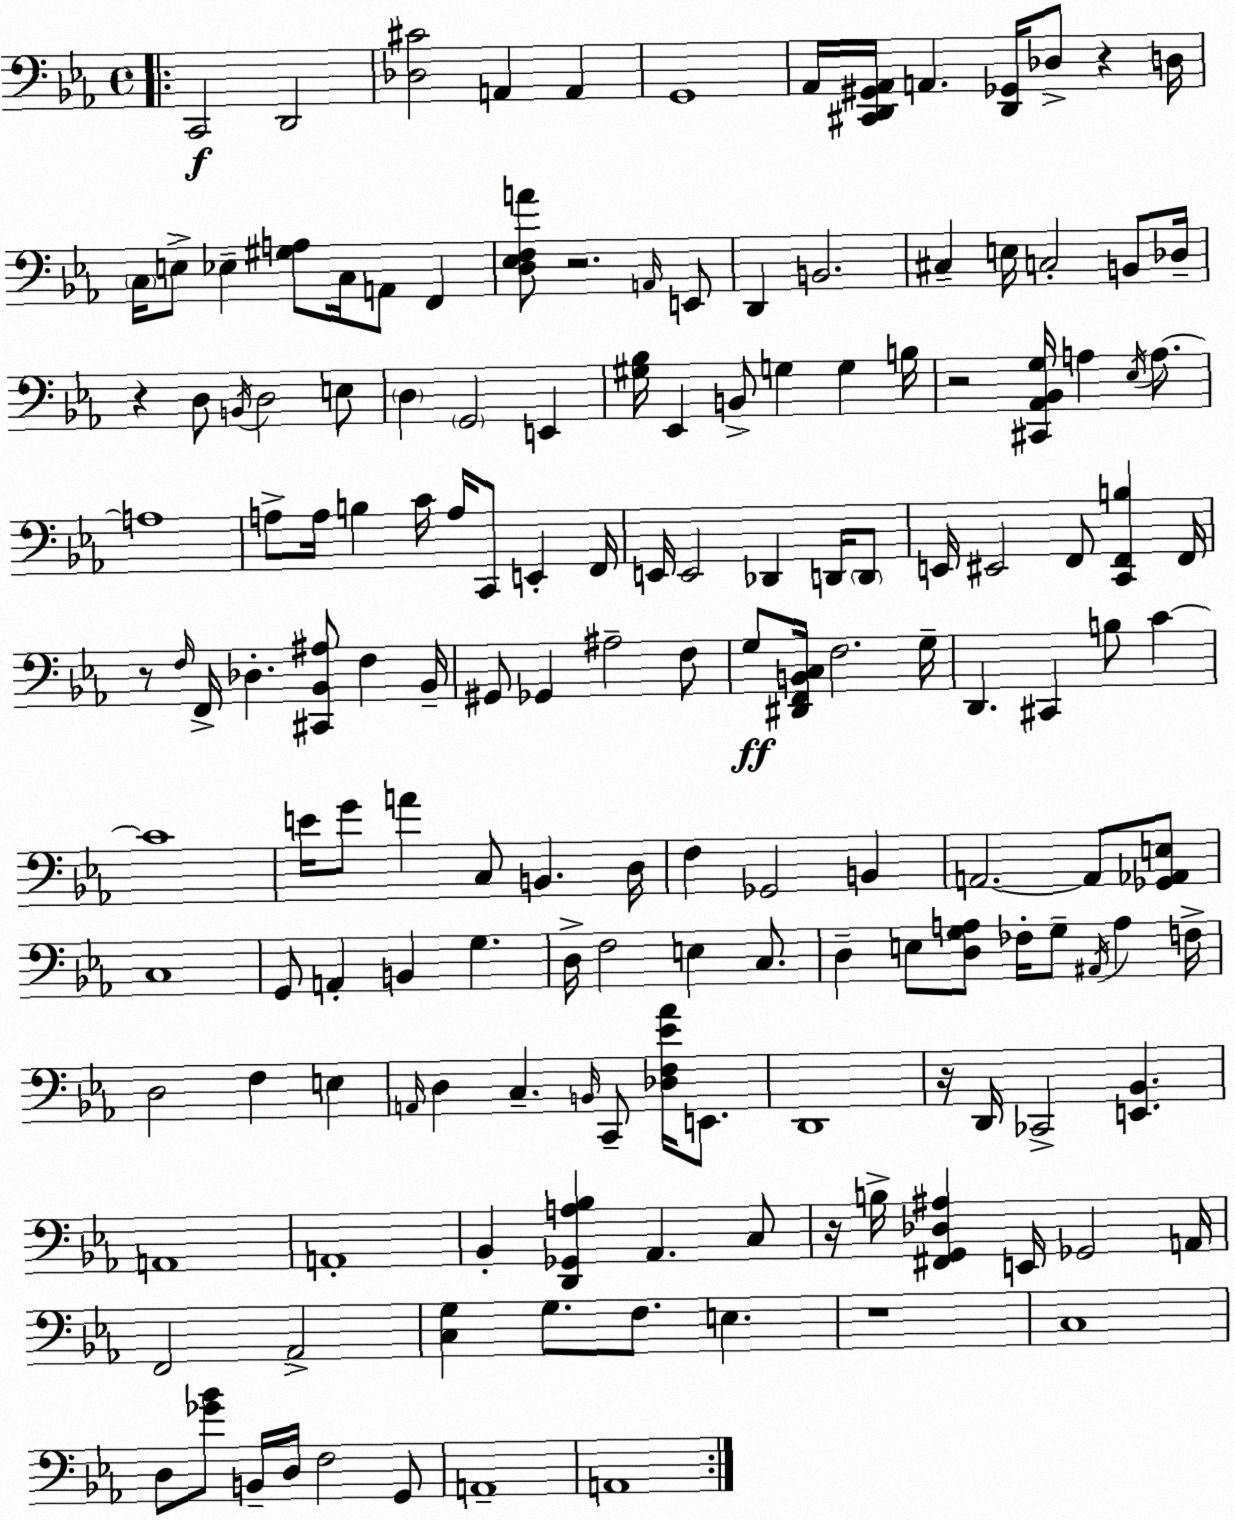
X:1
T:
M:C
L:1/8
K:Eb clef=bass
|: !f!C,,4 D,,4 | [_D,^C]4 =A,,2 =A,,2 | G,,8 | A,,/2 [^C,,D,,^G,,A,,]/2 =A,,3 [D,,_G,,]/2 !accent!_D, z2 =D,/2 |
C,/2 !accent!=E, !tenuto!_E,2 [^G,=A,] C,/2 =A,, F,,2 | [D,E,F,=A] z6 {=A,,/2} =E,, | D,,2 =B,,6 | !tenuto!^C,2 =E,/2 .=C,4 =B,, !tenuto!_D,/2 |
z2 D, {/=B,,/2} D,4 =E, | D,2 G,,4 =E,,2 | [^G,B,]/2 E,,2 !accent!=B,, =G,2 =G,2 =B,/2 | z4 [^C,,A,,B,,G,]/2 =A,2 {/E,/2} =A,3/2- |
=A,8 | !accent!=A, =A,/2 =B,2 C/2 =A,/2 C,, .=E,,2 F,,/2 | =E,,/2 =E,,4 _D,,2 =D,,/2 =D,, | =E,,/2 ^E,,4 F,, [C,,F,,=B,]2 F,,/2 |
z {F,/2} !accent!F,,/2 ._D,3 [^C,,B,,^A,] F,2 !tenuto!B,,/2 | ^G,, _G,,2 !tenuto!^A,4 F, | !ff!G, [^D,,F,,=B,,C,]/2 F,6 !tenuto!G,/2 | D,,3 ^C,,2 =B, =C2- |
C8 | =E/2 G =A2 C, =B,,3 D,/2 | F,2 _G,,4 =B,,2 | =A,,6- =A,, [_G,,_A,,=E,] |
C,8 | G,, .=A,,2 =B,,2 G,3 | !accent!D,/2 F,4 =E,2 C,3/2 | !tenuto!D,2 =E, [D,G,=A,] ._F,/2 !tenuto!G, {/^A,,/2} =A,2 !accent!=F,/2 |
D,4 F,2 =E,2 | {=A,,/2} D,2 !tenuto!C,3 {=B,,/2} !tenuto!C,, [_D,F,E_A]/2 =E,,3/2 | D,,8 | z/2 D,,/2 !accent!_C,,4 [=E,,B,,]3 |
=A,,8 | .=A,,8 | .B,,2 [D,,_G,,=A,B,]2 _A,,3 C, | z/2 !accent!=B,/2 [^F,,G,,_D,^A,]2 =E,,/2 _G,,4 =A,,/2 |
F,,4 !accent!A,,4 | [C,G,]2 G,3/2 F,3/2 =E,3 | z8 | C,8 |
D, [_GB] !tenuto!=B,,/2 D,/2 F,4 =G,, | !tenuto!=A,,8 | =A,,8 :|